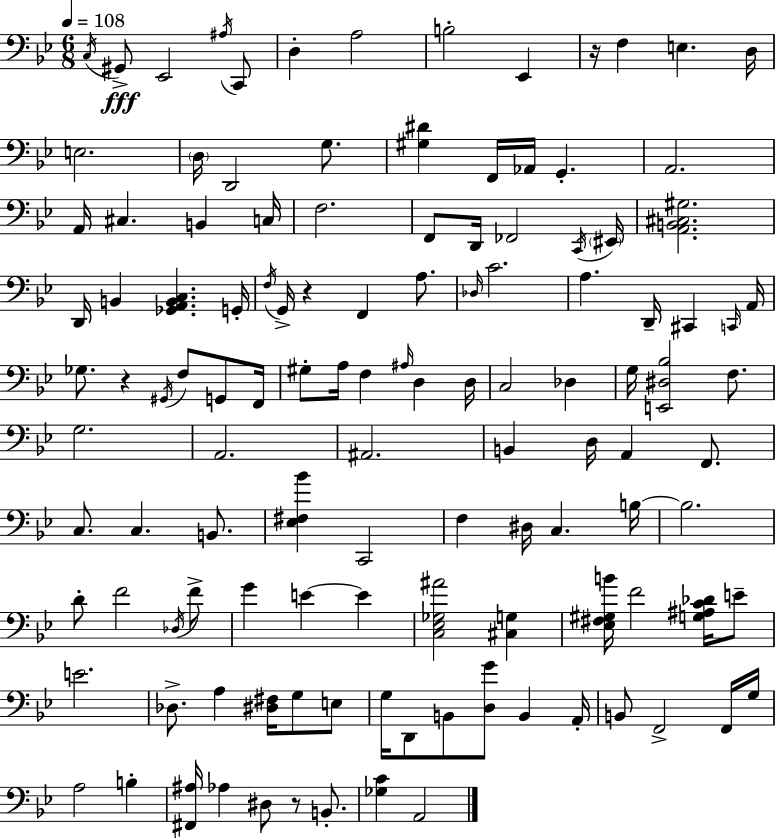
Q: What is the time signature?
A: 6/8